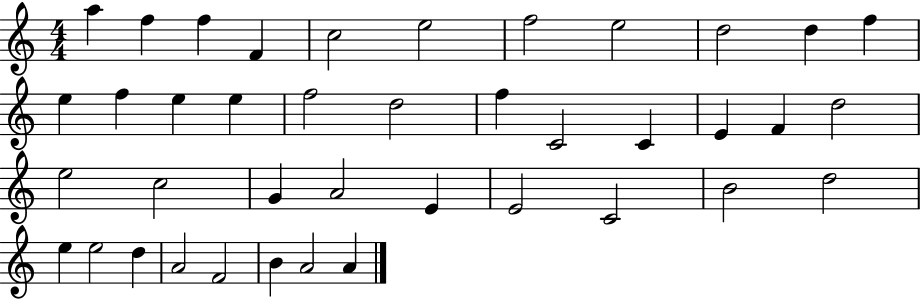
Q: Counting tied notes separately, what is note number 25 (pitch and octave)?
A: C5